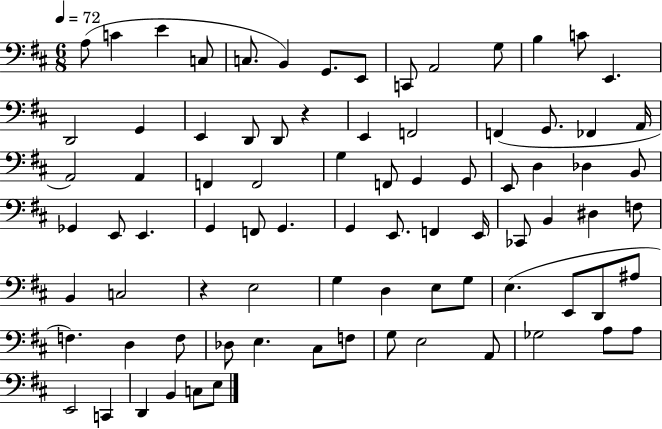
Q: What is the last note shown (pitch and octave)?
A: E3